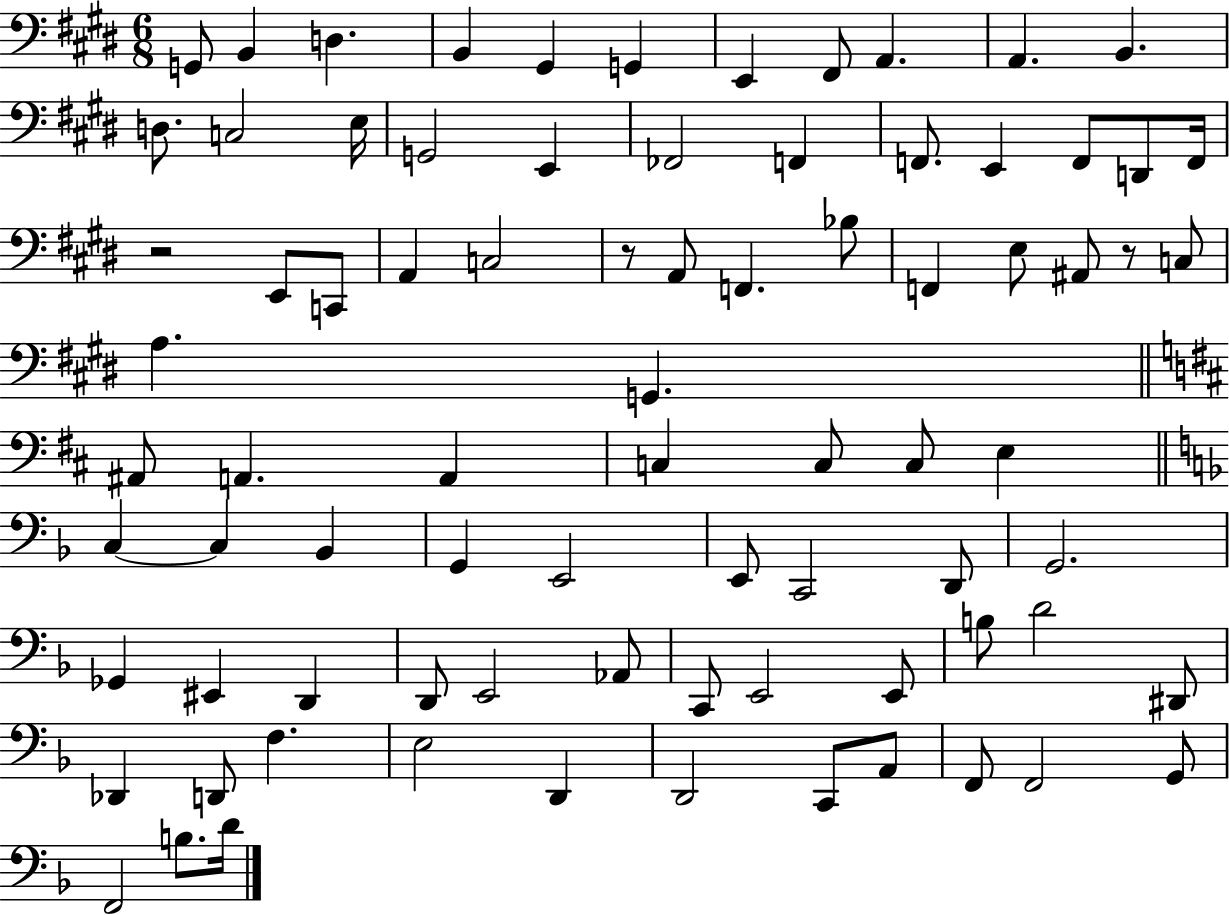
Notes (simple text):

G2/e B2/q D3/q. B2/q G#2/q G2/q E2/q F#2/e A2/q. A2/q. B2/q. D3/e. C3/h E3/s G2/h E2/q Fb2/h F2/q F2/e. E2/q F2/e D2/e F2/s R/h E2/e C2/e A2/q C3/h R/e A2/e F2/q. Bb3/e F2/q E3/e A#2/e R/e C3/e A3/q. G2/q. A#2/e A2/q. A2/q C3/q C3/e C3/e E3/q C3/q C3/q Bb2/q G2/q E2/h E2/e C2/h D2/e G2/h. Gb2/q E#2/q D2/q D2/e E2/h Ab2/e C2/e E2/h E2/e B3/e D4/h D#2/e Db2/q D2/e F3/q. E3/h D2/q D2/h C2/e A2/e F2/e F2/h G2/e F2/h B3/e. D4/s